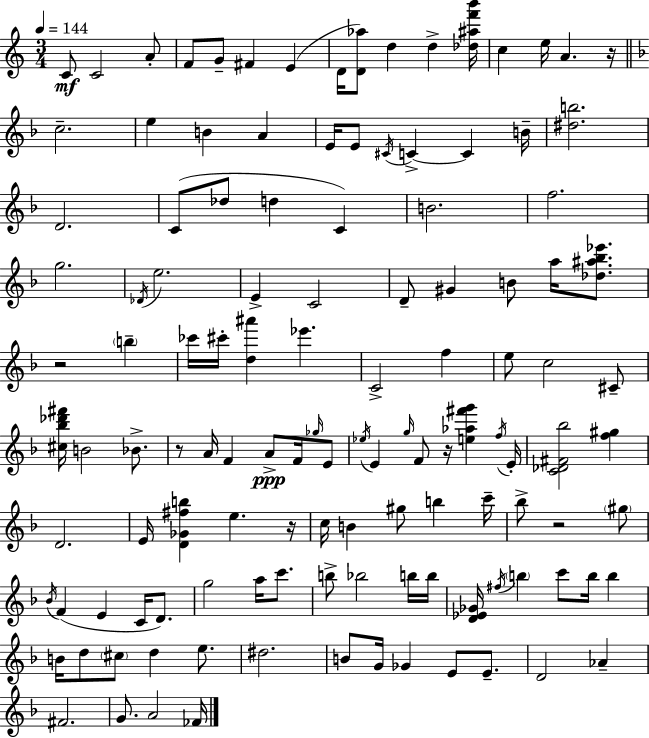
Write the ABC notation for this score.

X:1
T:
M:3/4
L:1/8
Q:1/4=144
K:Am
!mf!C C4 .A | F !tenuto!G ^F2 (E2 | D/2 [D_a]) d2 !accent!d2 [_d^af'b']/2 | c2 e/2 A3 z/2 ||
K:F
!tenuto!c6 | e2 =B2 A2 | E/2 E {/^C/2} !accent!=C2- =C2 !tenuto!=B/2 | [^d=b]6 |
D6 | (C _d =d2 C2) | =B6 | f6 |
g6 | {/_D/2} e6 | !accent!E2 C4 | !tenuto!D ^G2 =B a/2 [_d^a_b_e']3/2 |
z4 !tenuto!=b2 | _c'/2 .^c'/2 [d^a']2 _e'3 | !accent!C4 f2 | e c4 !tenuto!^C |
[^cb_d'^f']/2 =B4 !accent!_B3/2 | z A/2 F2 !ppp!!accent!A F/2 {_g/2} E | {/_e/2} =E2 {g/2} F z/2 [=e_a^f'g']2 {/=f/2} .=E/2 | [C_D^Fb]4 [=f^g]2 |
D6 | E/2 [D_G^f=b]2 e3 z/2 | c/2 =B2 ^g =b2 !tenuto!c'/2 | !accent!b z4 ^g |
{/B/2} (F2 E2 C/2 D3/2) | g4 a/2 c'3/2 | !accent!=b _b4 =b/2 =b/2 | [D_E_G]/2 {/^f/2} =b2 c' =b/2 =b2 |
=B/2 d ^c d2 e3/2 | ^d6 | =B G/2 _G2 E !tenuto!E3/2 | D4 !tenuto!_A2 |
^F6 | G3/2 A4 _F/2 |]